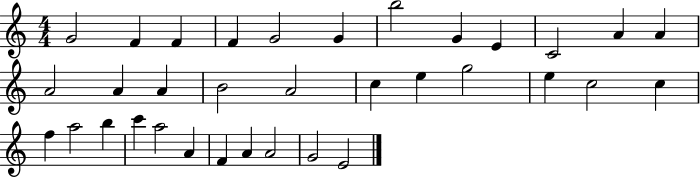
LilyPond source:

{
  \clef treble
  \numericTimeSignature
  \time 4/4
  \key c \major
  g'2 f'4 f'4 | f'4 g'2 g'4 | b''2 g'4 e'4 | c'2 a'4 a'4 | \break a'2 a'4 a'4 | b'2 a'2 | c''4 e''4 g''2 | e''4 c''2 c''4 | \break f''4 a''2 b''4 | c'''4 a''2 a'4 | f'4 a'4 a'2 | g'2 e'2 | \break \bar "|."
}